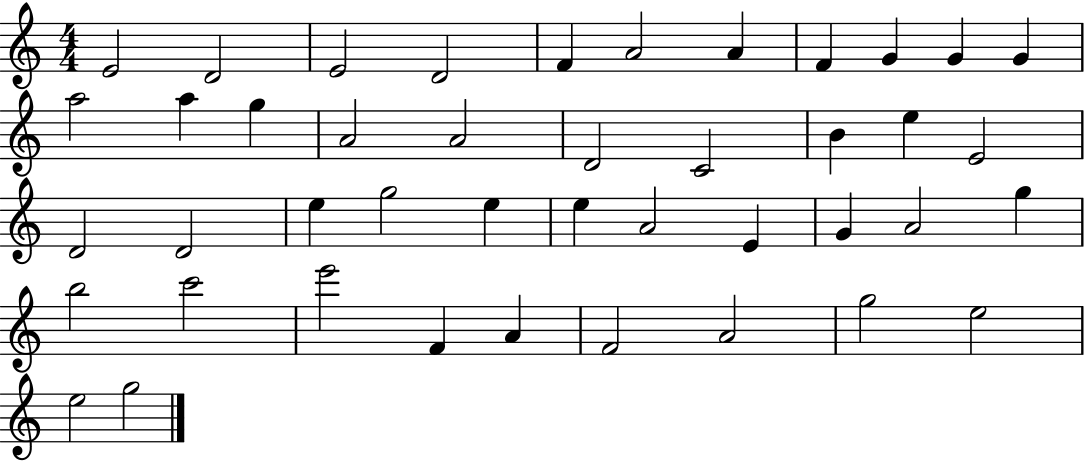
E4/h D4/h E4/h D4/h F4/q A4/h A4/q F4/q G4/q G4/q G4/q A5/h A5/q G5/q A4/h A4/h D4/h C4/h B4/q E5/q E4/h D4/h D4/h E5/q G5/h E5/q E5/q A4/h E4/q G4/q A4/h G5/q B5/h C6/h E6/h F4/q A4/q F4/h A4/h G5/h E5/h E5/h G5/h